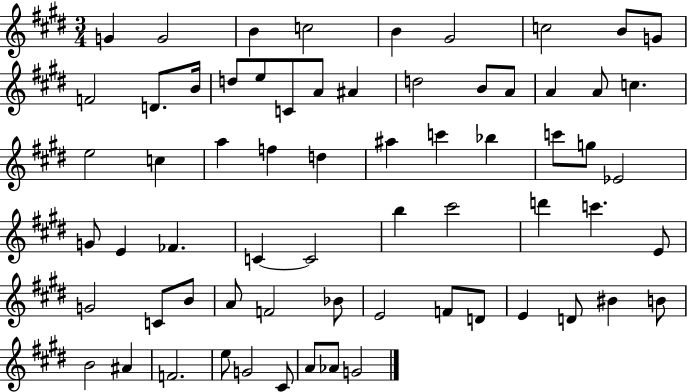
X:1
T:
M:3/4
L:1/8
K:E
=G2 =G4 | B2 =c4 | B2 G4 | =c4 B =G |
=F4 =D3/2 B/2 | =d e =C A ^A2 | =d4 B A | A2 A =c3 |
e4 =c2 | a2 =f2 =d2 | ^a2 =c'2 _b2 | =c' =g _E4 |
=G E2 _F3 | =C2- =C4 | b2 c'4 | =d'2 =c'3 E |
=G4 =C B | A =F4 _B | E4 =F =D | E2 =D ^B2 =B |
B4 ^A2 | =F6 | e =G4 C | A _A =G4 |]